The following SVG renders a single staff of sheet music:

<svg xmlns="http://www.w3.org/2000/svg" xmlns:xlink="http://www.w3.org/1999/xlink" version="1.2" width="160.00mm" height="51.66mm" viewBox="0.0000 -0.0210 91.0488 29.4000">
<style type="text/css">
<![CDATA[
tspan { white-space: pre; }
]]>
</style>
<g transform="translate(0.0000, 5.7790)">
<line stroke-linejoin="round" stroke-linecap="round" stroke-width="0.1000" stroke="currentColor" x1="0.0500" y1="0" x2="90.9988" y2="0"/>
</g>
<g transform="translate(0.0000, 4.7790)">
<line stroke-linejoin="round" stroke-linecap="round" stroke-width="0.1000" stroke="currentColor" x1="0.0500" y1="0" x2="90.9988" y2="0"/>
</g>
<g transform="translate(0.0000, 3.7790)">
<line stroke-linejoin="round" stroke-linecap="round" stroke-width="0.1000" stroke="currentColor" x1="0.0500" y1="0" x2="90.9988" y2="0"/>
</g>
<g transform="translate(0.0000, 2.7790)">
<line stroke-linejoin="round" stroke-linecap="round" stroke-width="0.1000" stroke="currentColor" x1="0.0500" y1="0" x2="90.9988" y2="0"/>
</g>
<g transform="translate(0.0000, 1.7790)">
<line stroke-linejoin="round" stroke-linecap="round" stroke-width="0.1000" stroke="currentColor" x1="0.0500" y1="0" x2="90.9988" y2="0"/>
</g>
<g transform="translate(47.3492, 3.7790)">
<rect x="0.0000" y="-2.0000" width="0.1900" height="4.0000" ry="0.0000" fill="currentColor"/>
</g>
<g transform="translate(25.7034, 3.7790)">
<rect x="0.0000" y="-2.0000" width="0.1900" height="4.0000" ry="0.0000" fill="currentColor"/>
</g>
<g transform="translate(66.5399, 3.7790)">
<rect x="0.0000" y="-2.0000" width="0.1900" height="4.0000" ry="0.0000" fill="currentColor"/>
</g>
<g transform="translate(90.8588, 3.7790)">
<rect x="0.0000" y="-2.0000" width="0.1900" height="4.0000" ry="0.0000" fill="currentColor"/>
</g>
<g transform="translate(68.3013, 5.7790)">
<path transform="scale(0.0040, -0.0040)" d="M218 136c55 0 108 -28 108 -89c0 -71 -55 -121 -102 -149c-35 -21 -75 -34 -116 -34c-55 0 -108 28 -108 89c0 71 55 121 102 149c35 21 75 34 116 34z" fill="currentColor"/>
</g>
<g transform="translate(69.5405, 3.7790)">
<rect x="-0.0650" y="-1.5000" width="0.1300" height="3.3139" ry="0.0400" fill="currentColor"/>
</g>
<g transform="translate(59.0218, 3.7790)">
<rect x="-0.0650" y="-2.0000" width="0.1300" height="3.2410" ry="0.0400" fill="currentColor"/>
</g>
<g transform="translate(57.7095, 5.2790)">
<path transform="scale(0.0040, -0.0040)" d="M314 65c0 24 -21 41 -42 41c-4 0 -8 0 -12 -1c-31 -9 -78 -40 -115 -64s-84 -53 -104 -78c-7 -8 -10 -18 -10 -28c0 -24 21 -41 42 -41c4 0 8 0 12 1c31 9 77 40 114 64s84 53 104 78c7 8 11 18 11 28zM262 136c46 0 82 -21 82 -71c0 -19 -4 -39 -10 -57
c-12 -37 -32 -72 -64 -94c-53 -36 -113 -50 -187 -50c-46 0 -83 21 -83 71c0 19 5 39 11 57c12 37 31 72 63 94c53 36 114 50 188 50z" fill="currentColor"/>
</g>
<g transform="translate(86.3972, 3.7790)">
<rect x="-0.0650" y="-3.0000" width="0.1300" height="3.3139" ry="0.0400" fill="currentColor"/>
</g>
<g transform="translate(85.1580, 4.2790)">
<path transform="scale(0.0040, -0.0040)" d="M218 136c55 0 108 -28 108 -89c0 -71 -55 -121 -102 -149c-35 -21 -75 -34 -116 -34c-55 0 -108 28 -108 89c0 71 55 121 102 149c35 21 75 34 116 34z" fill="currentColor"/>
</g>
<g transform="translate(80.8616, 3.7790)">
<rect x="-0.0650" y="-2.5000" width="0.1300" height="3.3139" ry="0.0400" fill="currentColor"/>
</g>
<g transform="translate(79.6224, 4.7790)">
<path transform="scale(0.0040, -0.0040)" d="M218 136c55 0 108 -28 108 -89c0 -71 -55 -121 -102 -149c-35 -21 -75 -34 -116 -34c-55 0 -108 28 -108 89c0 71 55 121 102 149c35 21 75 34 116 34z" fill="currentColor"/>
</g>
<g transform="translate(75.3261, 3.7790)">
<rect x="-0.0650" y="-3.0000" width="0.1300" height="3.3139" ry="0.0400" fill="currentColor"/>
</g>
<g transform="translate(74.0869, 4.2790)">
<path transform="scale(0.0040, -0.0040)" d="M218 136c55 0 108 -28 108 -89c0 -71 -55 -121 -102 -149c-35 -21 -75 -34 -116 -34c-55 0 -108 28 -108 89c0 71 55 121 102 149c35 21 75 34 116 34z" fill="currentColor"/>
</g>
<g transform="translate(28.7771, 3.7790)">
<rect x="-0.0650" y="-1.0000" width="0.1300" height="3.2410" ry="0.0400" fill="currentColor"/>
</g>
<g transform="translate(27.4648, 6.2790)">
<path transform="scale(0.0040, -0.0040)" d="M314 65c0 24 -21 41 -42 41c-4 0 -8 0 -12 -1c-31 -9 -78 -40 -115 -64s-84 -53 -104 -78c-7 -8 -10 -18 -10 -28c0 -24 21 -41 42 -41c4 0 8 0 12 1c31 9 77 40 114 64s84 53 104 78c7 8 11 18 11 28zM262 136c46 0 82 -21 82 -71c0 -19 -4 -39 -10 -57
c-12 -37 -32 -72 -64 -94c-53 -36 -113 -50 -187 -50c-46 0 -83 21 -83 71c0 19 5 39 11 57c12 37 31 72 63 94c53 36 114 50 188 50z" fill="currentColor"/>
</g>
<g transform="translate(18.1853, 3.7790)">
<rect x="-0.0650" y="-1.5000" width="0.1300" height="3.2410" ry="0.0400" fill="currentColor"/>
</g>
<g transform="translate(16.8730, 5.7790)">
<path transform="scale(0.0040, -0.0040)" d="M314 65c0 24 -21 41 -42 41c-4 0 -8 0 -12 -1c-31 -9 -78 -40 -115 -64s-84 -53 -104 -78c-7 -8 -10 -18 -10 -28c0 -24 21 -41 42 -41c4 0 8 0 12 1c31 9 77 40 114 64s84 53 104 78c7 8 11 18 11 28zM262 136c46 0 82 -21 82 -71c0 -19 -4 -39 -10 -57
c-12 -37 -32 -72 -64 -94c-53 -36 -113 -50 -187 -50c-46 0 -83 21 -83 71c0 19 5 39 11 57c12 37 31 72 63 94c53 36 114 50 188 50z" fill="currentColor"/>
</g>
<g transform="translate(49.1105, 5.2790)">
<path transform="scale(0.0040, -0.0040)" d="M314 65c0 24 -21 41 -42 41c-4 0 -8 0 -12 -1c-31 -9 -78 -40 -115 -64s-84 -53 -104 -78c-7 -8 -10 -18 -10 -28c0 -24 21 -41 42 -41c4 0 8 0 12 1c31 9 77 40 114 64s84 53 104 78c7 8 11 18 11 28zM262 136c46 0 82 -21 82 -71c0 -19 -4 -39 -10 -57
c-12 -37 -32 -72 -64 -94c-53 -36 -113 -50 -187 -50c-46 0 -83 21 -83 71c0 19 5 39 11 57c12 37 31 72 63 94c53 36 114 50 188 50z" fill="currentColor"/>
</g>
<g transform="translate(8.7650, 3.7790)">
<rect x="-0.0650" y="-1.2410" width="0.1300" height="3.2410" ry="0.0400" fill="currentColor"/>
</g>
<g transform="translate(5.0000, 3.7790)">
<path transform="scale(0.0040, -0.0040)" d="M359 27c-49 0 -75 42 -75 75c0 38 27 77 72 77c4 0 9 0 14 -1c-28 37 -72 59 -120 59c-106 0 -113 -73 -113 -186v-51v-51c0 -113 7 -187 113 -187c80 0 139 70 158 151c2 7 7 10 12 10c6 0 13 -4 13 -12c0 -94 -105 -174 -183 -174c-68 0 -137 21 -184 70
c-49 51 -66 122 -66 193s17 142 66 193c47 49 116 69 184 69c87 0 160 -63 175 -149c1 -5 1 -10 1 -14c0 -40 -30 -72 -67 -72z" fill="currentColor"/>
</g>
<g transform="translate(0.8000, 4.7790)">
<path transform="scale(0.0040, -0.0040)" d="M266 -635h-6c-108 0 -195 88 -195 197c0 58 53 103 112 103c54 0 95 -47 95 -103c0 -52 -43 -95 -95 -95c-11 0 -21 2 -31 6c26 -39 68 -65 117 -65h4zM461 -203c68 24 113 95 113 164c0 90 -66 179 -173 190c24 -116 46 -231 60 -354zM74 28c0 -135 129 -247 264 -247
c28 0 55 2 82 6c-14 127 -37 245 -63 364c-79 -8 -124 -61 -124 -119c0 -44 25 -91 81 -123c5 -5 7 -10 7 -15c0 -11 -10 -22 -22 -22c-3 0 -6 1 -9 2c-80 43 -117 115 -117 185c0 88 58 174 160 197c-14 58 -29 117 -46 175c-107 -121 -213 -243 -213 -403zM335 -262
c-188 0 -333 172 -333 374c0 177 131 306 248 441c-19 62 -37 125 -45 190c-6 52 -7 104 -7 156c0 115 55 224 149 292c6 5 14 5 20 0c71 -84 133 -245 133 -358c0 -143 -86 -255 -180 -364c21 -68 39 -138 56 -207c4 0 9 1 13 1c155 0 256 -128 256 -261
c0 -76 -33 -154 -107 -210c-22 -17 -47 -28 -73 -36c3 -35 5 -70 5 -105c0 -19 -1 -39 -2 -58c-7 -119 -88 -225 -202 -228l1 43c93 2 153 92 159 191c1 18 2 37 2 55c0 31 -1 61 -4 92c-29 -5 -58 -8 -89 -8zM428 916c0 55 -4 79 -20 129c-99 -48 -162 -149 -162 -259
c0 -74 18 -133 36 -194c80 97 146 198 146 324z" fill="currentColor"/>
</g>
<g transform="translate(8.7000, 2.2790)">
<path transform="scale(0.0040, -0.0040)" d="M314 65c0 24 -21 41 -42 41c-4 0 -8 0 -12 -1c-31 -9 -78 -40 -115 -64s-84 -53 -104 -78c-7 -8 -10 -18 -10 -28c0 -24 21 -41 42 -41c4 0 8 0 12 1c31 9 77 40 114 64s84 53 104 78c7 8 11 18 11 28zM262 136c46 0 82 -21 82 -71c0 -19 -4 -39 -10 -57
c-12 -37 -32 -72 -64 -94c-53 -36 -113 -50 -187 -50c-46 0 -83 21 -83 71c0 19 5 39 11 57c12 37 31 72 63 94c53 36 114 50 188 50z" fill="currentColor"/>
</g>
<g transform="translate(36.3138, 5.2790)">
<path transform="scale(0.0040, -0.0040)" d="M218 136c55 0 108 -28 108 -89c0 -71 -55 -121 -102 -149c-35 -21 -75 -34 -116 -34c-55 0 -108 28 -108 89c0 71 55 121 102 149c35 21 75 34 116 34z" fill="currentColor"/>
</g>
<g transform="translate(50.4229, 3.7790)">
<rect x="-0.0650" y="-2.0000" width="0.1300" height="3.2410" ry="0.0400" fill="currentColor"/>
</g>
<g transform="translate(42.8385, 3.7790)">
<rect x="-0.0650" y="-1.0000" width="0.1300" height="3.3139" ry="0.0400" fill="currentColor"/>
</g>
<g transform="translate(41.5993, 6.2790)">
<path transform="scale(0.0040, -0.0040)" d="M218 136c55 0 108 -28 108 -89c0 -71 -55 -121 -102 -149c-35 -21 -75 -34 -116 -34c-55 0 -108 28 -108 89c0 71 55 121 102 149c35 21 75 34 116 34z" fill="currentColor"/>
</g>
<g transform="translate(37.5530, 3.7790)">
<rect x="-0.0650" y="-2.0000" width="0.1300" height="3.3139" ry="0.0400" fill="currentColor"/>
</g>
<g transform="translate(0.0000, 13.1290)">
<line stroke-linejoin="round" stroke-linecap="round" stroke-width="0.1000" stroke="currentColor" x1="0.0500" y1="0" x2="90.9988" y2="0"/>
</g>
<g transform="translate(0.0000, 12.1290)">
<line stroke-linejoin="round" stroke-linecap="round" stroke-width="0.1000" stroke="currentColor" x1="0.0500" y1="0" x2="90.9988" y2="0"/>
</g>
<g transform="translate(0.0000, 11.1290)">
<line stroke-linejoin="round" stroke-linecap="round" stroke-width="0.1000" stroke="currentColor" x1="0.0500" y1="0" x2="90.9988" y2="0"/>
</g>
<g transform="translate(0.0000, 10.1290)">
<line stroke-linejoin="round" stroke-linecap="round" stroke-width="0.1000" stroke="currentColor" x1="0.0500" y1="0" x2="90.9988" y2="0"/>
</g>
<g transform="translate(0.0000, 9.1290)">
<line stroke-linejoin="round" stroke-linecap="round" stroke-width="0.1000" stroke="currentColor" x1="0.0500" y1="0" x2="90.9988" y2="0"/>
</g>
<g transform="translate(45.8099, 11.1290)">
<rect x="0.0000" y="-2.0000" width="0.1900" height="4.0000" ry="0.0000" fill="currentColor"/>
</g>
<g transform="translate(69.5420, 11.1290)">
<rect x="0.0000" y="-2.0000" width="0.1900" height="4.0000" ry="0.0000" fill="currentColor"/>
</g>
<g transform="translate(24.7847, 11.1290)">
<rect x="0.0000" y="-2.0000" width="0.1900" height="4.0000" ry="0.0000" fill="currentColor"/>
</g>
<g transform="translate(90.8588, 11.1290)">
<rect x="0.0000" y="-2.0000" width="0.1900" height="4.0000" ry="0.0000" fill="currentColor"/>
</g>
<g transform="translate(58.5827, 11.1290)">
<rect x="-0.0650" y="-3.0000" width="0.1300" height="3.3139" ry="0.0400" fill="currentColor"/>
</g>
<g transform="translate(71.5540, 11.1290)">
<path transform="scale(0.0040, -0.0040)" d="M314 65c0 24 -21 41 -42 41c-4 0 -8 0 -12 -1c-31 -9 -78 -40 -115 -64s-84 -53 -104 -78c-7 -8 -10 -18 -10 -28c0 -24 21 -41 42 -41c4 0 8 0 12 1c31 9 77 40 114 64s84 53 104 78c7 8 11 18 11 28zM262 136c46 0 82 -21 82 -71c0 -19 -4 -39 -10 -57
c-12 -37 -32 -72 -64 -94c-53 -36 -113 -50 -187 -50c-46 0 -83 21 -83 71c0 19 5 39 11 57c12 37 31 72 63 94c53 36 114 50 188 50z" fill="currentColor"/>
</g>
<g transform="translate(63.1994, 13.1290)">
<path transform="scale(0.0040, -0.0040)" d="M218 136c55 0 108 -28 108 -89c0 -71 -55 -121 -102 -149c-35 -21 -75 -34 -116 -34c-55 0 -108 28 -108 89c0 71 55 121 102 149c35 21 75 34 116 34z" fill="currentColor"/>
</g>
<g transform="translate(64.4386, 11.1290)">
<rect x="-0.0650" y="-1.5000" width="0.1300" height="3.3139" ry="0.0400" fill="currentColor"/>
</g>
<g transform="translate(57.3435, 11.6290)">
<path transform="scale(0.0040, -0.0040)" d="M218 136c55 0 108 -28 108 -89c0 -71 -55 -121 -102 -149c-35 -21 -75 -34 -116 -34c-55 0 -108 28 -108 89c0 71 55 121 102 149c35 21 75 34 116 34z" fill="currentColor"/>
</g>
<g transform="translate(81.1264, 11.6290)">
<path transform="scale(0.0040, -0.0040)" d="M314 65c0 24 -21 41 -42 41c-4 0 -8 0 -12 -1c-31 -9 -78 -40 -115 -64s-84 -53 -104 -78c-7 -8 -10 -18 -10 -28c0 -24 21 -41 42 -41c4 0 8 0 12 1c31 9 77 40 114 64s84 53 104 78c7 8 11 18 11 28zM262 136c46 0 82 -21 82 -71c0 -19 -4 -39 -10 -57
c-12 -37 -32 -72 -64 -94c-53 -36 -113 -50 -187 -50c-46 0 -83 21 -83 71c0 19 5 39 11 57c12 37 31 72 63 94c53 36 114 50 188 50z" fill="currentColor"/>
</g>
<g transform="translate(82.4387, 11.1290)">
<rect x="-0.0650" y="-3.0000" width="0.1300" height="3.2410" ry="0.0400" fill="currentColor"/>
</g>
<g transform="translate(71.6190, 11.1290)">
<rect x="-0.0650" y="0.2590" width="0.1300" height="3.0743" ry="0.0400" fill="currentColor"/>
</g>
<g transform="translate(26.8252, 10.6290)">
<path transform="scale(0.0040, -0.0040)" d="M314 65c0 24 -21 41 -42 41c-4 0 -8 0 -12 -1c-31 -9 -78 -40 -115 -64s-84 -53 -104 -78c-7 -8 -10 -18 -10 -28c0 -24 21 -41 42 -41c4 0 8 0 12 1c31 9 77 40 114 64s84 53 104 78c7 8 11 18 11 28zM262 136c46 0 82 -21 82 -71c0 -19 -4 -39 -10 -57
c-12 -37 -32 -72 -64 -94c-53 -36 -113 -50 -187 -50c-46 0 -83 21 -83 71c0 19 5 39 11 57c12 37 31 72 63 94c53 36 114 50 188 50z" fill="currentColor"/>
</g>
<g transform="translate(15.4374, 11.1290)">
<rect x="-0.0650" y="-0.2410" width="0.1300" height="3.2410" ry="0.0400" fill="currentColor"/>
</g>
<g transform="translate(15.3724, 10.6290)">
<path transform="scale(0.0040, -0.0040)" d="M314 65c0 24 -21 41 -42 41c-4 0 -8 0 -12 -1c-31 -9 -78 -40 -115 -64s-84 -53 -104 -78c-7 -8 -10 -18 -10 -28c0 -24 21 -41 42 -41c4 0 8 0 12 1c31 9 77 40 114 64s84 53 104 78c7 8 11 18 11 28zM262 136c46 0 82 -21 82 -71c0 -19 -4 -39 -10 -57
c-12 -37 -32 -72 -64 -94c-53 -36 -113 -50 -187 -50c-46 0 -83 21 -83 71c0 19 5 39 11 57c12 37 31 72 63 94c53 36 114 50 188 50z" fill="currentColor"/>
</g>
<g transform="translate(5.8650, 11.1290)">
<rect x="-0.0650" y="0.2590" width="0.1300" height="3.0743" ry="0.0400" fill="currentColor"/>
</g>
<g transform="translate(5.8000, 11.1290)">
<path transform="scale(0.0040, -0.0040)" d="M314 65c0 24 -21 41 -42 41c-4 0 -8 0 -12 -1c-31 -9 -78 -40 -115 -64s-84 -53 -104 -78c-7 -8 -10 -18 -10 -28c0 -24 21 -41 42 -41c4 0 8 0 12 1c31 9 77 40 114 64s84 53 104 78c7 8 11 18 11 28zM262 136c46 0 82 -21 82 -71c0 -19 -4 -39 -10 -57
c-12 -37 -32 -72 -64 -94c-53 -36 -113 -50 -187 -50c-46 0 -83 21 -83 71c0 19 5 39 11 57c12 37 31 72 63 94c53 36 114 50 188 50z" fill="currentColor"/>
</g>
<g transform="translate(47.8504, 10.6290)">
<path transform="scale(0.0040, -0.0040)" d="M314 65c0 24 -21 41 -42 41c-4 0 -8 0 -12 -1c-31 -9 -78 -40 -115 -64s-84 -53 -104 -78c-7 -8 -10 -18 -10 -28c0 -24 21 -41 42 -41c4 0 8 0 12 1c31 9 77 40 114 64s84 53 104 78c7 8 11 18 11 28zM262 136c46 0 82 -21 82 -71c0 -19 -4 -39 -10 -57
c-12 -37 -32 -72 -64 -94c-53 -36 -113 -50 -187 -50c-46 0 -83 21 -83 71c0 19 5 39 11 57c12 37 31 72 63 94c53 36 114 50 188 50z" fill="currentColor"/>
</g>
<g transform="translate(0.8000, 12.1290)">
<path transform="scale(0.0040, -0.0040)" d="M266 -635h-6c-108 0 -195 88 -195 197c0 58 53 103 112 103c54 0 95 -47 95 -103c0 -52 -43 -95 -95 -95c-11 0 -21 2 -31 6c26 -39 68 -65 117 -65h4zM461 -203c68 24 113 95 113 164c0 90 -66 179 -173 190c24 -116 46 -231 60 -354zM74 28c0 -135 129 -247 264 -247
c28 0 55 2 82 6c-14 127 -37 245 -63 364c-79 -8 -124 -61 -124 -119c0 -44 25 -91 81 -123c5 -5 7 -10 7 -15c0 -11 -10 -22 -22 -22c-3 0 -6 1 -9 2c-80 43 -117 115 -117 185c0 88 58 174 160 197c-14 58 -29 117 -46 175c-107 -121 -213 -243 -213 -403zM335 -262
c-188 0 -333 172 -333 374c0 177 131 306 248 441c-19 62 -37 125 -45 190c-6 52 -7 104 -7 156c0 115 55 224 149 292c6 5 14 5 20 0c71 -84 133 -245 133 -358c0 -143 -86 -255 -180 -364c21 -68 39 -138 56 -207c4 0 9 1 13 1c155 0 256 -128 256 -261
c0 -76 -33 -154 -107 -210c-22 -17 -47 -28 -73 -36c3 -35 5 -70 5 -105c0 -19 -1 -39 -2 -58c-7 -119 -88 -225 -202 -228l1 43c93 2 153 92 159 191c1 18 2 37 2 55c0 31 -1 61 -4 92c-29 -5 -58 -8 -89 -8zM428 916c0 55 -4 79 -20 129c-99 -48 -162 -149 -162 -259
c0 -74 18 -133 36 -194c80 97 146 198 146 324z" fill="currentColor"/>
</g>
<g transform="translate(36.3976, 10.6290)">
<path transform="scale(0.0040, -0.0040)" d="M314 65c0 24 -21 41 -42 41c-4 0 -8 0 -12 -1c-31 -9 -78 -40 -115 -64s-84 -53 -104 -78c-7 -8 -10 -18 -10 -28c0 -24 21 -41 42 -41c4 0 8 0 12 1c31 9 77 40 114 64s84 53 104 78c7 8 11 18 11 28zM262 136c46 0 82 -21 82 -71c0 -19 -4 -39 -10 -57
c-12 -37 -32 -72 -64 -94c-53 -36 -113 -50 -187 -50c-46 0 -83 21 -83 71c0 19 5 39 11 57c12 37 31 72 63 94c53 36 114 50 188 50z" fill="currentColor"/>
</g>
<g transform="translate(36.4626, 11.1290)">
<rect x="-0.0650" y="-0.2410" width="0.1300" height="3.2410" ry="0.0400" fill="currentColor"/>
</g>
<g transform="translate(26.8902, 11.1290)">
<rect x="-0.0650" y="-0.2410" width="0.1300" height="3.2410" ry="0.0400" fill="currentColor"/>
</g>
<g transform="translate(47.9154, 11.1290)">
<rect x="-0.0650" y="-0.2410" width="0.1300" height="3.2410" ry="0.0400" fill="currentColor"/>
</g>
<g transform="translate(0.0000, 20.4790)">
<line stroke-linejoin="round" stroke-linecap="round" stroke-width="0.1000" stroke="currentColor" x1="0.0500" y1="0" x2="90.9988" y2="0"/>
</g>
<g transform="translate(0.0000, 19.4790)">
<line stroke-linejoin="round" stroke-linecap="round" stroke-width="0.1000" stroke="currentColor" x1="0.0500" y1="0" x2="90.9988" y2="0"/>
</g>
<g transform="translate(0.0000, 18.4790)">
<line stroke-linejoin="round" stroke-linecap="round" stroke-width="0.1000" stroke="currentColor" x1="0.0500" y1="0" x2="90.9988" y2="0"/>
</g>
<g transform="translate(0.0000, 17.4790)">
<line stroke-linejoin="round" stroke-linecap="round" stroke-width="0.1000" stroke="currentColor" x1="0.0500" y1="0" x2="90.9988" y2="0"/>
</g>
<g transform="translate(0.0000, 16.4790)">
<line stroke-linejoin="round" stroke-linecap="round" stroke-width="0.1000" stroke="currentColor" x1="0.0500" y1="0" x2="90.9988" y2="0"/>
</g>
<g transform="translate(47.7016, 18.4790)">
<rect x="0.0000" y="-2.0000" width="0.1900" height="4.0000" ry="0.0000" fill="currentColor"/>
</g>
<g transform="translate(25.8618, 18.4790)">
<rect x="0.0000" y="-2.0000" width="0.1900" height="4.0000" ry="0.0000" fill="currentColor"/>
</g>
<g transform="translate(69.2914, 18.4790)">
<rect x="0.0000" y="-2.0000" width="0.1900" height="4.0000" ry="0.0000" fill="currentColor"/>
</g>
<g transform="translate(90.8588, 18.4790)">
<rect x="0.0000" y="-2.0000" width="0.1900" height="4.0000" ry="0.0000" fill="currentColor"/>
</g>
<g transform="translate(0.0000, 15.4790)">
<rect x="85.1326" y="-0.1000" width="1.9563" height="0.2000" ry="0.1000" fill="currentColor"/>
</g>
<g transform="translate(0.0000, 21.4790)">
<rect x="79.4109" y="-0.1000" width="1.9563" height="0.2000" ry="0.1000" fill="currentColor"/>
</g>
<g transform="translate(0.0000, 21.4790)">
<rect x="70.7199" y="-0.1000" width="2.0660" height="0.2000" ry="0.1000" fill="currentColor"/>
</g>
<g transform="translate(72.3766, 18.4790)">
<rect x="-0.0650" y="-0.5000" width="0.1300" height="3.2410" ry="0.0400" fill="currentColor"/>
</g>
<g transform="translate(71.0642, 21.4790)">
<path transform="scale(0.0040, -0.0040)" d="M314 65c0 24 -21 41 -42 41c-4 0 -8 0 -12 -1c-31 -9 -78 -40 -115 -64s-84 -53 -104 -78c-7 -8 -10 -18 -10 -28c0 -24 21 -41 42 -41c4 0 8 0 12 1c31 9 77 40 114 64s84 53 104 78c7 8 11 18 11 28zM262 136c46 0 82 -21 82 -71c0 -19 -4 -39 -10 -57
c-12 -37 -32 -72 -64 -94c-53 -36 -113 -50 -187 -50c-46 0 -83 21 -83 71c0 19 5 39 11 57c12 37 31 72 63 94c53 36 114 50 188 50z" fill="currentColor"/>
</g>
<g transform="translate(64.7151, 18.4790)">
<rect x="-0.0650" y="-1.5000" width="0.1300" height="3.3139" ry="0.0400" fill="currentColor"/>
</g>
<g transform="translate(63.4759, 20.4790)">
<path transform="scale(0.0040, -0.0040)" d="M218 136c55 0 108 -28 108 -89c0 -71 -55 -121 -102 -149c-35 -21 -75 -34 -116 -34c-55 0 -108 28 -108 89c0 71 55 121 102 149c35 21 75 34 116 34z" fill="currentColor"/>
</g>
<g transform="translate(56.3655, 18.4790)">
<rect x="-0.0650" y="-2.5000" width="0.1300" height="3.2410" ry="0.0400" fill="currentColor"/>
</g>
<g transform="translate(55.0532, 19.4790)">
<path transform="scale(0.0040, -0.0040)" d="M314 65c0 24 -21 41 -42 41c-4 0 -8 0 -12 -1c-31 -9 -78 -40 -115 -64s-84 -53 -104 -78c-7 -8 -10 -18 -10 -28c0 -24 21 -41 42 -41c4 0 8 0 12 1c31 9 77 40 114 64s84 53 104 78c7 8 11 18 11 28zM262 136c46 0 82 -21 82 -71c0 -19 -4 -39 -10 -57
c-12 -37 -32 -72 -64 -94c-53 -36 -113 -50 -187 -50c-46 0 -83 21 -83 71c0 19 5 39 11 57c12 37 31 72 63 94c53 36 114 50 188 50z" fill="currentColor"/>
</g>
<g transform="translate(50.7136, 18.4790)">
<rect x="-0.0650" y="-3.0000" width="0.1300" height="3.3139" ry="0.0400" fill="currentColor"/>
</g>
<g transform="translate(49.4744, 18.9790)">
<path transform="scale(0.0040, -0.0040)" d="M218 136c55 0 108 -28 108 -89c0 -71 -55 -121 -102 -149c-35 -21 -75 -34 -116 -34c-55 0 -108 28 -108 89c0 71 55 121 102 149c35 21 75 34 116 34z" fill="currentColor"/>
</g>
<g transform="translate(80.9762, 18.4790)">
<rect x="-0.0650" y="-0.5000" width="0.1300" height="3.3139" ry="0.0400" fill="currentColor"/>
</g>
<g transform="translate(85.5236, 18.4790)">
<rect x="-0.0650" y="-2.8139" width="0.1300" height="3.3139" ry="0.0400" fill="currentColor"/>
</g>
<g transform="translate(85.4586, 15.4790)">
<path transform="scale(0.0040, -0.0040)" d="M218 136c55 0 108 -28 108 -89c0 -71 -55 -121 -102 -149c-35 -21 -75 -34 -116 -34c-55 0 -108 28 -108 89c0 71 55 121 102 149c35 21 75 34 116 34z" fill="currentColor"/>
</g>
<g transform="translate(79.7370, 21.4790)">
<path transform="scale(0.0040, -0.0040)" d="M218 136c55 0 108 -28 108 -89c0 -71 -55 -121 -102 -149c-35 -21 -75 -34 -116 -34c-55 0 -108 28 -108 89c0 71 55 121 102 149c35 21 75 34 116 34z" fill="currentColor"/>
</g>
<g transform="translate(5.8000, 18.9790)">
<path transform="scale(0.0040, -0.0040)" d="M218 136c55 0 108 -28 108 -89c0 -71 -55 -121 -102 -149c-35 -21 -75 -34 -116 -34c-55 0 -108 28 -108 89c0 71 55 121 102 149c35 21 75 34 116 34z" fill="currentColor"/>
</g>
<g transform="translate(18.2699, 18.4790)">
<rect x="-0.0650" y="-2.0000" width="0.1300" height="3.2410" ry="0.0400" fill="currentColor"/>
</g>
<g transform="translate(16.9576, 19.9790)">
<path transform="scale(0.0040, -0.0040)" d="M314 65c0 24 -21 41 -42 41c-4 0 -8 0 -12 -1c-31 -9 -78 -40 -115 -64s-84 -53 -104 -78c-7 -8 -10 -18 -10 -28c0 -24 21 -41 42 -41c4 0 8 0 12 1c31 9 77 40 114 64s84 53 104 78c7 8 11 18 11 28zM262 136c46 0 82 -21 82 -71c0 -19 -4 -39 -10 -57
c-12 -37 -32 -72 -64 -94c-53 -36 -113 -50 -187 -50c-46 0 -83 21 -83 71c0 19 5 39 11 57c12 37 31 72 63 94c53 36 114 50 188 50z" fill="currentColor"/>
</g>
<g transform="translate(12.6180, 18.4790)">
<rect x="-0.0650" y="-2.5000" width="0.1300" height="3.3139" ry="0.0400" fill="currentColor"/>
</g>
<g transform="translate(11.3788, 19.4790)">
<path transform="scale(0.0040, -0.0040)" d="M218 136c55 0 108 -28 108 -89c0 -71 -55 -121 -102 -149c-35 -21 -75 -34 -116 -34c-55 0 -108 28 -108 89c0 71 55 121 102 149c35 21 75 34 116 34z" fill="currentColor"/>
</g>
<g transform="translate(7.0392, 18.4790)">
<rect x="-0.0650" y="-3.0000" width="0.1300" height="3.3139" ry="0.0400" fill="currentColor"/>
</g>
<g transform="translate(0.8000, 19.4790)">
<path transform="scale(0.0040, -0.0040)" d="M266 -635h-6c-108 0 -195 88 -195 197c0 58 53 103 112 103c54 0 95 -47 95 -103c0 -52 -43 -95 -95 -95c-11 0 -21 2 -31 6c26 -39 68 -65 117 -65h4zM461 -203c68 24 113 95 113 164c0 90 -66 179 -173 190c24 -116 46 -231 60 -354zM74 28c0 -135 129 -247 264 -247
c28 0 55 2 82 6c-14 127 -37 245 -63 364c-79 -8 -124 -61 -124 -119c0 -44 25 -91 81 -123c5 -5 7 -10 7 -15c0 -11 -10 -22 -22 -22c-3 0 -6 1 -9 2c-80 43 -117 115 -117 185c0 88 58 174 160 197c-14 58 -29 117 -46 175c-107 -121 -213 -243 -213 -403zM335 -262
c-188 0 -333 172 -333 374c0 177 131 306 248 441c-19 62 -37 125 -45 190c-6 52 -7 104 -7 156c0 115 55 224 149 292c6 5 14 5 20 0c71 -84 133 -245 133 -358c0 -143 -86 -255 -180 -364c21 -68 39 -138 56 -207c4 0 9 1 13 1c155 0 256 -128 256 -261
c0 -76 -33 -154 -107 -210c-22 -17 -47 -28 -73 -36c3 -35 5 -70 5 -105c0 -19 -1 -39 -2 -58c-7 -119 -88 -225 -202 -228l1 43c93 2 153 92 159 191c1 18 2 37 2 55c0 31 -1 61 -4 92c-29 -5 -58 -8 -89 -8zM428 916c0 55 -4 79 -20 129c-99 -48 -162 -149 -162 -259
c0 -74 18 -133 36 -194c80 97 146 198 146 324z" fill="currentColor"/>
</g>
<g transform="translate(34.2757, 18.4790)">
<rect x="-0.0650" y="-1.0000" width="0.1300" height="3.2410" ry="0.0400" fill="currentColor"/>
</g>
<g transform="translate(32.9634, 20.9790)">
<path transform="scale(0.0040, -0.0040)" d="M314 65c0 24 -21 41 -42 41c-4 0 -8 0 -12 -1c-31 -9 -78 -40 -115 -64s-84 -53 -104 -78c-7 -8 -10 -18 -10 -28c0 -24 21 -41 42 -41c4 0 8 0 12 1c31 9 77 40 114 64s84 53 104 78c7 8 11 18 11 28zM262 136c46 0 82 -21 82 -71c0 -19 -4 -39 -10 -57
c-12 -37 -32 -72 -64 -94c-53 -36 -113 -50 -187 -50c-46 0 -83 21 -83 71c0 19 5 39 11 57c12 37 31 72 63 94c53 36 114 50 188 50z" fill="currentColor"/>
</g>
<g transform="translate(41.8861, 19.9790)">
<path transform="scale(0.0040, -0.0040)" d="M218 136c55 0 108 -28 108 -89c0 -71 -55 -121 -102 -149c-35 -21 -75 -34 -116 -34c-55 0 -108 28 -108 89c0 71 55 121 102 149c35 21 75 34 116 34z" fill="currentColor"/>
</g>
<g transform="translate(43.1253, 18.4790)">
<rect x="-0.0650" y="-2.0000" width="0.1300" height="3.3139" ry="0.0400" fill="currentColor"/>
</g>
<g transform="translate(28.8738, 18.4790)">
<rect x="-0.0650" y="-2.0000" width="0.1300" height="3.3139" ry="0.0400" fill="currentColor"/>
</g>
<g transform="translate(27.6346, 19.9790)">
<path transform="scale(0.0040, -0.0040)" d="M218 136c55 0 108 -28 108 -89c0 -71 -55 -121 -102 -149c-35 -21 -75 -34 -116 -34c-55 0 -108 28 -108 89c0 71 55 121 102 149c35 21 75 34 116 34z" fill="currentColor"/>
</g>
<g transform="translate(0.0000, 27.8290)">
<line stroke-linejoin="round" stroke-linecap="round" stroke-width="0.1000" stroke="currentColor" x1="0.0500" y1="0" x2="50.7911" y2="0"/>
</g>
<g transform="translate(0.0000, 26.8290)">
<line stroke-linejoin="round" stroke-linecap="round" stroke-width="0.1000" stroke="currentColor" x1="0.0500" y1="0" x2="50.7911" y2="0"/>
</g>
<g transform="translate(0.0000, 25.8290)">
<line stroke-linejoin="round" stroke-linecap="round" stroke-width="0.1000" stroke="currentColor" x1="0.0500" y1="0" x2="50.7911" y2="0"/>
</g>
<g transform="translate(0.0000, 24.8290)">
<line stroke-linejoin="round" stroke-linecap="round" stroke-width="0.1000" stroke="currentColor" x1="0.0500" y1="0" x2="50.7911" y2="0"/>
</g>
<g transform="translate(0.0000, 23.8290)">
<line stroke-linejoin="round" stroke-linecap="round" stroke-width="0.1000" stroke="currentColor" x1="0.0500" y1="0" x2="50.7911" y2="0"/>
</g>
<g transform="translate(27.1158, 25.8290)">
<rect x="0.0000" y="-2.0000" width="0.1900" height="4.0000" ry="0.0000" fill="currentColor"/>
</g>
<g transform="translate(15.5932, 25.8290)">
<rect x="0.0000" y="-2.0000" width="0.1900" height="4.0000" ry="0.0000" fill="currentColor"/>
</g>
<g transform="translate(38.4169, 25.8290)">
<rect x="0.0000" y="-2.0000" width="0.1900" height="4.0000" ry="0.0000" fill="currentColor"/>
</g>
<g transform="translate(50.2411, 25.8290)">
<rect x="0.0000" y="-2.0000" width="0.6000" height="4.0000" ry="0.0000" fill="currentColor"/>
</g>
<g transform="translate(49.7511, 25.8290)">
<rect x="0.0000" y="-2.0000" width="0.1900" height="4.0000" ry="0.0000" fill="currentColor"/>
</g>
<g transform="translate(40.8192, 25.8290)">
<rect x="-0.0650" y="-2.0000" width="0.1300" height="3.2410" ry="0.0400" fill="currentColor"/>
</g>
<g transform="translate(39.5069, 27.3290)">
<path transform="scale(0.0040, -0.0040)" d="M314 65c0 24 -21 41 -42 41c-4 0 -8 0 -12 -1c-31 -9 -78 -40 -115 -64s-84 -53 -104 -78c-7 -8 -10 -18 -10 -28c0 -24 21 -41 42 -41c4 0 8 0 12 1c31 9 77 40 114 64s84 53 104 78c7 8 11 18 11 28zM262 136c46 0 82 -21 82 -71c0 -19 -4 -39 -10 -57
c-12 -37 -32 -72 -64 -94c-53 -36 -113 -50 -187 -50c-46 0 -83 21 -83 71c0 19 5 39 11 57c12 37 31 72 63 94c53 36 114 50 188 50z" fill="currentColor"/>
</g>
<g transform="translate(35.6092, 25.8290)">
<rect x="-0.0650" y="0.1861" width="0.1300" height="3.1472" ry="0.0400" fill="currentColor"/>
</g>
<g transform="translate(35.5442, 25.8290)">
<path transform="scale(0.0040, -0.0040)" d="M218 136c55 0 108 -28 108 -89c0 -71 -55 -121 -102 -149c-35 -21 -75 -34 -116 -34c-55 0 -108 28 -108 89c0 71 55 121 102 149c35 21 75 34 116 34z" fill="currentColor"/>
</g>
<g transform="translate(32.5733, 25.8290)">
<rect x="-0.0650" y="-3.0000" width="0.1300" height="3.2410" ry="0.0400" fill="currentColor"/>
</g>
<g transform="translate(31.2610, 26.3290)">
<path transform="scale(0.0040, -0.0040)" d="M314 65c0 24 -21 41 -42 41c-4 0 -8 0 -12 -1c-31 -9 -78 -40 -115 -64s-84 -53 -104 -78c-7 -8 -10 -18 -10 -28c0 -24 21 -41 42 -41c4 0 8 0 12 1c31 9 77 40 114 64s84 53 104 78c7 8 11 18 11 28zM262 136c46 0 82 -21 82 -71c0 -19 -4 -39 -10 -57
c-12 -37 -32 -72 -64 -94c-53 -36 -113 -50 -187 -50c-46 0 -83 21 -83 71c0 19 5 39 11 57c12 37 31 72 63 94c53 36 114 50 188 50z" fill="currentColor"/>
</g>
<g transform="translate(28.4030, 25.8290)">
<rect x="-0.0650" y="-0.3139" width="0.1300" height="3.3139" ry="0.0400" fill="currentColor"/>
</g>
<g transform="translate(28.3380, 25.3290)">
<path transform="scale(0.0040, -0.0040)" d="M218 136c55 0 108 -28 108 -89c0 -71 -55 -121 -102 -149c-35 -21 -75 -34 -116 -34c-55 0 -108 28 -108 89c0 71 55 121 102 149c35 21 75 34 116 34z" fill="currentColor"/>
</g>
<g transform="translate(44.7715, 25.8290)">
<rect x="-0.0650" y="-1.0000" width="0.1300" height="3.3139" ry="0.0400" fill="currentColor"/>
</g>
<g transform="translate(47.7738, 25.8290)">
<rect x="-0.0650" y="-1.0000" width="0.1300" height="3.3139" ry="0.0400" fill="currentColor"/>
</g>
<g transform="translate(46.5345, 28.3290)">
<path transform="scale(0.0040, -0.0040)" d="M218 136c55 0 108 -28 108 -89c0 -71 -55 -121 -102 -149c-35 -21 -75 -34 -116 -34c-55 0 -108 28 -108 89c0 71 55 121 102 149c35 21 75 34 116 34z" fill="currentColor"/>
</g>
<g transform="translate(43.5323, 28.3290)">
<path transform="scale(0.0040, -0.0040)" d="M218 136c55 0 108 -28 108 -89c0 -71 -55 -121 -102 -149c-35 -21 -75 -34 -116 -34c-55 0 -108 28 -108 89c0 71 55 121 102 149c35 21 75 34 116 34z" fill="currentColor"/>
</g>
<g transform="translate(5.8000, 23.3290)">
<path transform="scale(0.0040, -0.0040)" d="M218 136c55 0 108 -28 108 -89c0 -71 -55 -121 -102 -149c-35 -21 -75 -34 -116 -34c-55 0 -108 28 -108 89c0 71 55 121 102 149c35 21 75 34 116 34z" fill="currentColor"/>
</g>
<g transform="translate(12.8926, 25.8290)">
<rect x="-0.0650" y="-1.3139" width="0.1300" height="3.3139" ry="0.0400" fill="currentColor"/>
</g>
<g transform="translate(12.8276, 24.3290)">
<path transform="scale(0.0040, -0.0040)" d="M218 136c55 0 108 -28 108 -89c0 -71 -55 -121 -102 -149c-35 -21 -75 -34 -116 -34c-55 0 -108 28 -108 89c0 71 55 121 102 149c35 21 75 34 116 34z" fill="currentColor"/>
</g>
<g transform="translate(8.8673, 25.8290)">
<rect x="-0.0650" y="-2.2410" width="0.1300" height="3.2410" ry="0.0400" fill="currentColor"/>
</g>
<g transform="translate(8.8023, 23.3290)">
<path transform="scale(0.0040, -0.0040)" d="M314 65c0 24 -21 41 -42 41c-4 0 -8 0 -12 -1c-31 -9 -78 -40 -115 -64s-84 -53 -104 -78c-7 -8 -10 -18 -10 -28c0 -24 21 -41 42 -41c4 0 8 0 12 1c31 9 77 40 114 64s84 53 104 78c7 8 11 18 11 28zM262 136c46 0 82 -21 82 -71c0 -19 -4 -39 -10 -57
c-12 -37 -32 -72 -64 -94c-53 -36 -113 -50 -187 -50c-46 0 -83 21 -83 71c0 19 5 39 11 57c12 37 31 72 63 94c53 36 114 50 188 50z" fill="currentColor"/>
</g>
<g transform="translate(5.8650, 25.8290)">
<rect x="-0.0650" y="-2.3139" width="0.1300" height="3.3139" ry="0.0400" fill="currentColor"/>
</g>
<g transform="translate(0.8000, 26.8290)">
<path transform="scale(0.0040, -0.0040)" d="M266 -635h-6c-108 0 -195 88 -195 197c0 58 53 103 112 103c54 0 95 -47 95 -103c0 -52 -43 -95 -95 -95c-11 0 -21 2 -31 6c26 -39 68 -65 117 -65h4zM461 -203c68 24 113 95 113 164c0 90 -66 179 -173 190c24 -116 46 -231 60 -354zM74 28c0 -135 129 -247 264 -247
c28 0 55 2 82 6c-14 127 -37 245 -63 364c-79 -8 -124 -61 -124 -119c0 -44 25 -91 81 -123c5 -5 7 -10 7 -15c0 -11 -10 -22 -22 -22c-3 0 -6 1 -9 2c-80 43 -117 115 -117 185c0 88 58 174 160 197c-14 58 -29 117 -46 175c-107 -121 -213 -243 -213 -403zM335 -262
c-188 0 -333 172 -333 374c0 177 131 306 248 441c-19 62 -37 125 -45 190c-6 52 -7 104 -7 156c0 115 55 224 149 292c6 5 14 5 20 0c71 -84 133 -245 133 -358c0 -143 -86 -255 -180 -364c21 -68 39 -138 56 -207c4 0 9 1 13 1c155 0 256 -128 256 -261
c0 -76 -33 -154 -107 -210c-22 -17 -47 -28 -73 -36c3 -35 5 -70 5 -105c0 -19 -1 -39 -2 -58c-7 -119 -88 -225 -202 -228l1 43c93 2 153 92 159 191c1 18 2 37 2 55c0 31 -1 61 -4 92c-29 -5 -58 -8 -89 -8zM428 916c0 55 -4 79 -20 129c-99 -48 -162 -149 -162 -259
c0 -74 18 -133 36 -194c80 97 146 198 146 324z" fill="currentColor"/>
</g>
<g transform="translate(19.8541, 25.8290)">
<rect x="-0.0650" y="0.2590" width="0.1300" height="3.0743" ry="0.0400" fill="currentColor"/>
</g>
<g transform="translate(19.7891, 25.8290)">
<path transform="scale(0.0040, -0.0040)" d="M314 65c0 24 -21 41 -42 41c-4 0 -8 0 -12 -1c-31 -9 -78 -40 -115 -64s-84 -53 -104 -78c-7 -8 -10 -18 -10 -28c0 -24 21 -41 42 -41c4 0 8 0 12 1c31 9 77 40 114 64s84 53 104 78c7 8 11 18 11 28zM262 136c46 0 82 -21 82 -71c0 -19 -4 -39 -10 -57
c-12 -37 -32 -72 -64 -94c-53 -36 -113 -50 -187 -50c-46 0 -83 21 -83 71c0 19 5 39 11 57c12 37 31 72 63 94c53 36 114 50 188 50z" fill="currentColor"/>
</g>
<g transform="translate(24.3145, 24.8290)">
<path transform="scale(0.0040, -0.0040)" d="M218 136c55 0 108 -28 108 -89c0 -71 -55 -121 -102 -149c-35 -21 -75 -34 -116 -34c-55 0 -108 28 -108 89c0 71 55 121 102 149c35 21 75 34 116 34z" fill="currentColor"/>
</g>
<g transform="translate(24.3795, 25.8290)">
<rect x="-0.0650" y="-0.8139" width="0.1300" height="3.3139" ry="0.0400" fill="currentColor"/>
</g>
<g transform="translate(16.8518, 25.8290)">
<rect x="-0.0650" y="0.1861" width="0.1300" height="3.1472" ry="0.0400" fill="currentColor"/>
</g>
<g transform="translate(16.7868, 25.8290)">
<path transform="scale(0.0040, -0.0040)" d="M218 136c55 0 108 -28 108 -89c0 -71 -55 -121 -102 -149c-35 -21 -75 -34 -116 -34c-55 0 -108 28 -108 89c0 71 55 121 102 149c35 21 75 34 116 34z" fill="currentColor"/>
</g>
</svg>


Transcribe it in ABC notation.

X:1
T:
M:C
L:1/8
K:C
e4 E4 | D4 F2 D2 | F4 F4 | E2 A2 G2 A2 |
B4 c4 | c4 c4 | c4 A2 E2 | B4 A4 |
A2 G2 F4 | F2 D4 F2 | A2 G4 E2 | C4 C2 a2 |
g2 g4 e2 | B2 B4 d2 | c2 A4 B2 | F4 D2 D2 |]